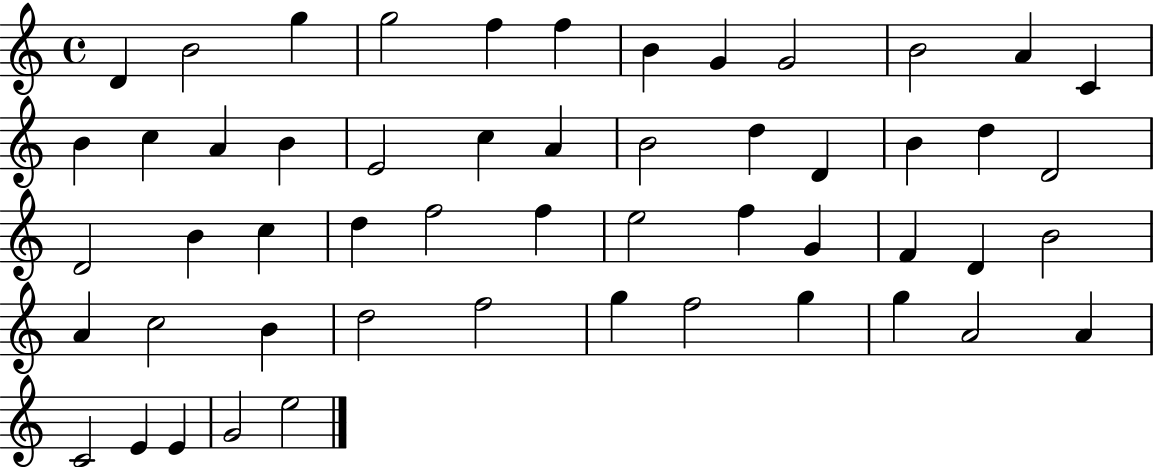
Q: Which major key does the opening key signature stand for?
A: C major